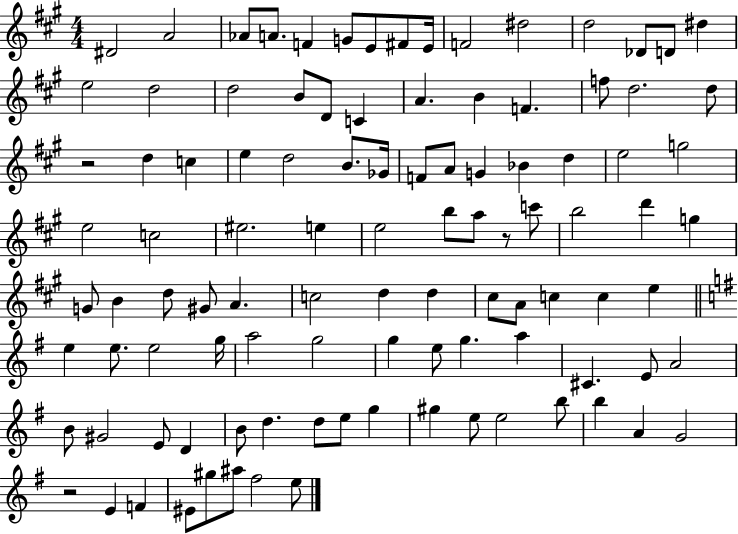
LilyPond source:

{
  \clef treble
  \numericTimeSignature
  \time 4/4
  \key a \major
  dis'2 a'2 | aes'8 a'8. f'4 g'8 e'8 fis'8 e'16 | f'2 dis''2 | d''2 des'8 d'8 dis''4 | \break e''2 d''2 | d''2 b'8 d'8 c'4 | a'4. b'4 f'4. | f''8 d''2. d''8 | \break r2 d''4 c''4 | e''4 d''2 b'8. ges'16 | f'8 a'8 g'4 bes'4 d''4 | e''2 g''2 | \break e''2 c''2 | eis''2. e''4 | e''2 b''8 a''8 r8 c'''8 | b''2 d'''4 g''4 | \break g'8 b'4 d''8 gis'8 a'4. | c''2 d''4 d''4 | cis''8 a'8 c''4 c''4 e''4 | \bar "||" \break \key e \minor e''4 e''8. e''2 g''16 | a''2 g''2 | g''4 e''8 g''4. a''4 | cis'4. e'8 a'2 | \break b'8 gis'2 e'8 d'4 | b'8 d''4. d''8 e''8 g''4 | gis''4 e''8 e''2 b''8 | b''4 a'4 g'2 | \break r2 e'4 f'4 | eis'8 gis''8 ais''8 fis''2 e''8 | \bar "|."
}